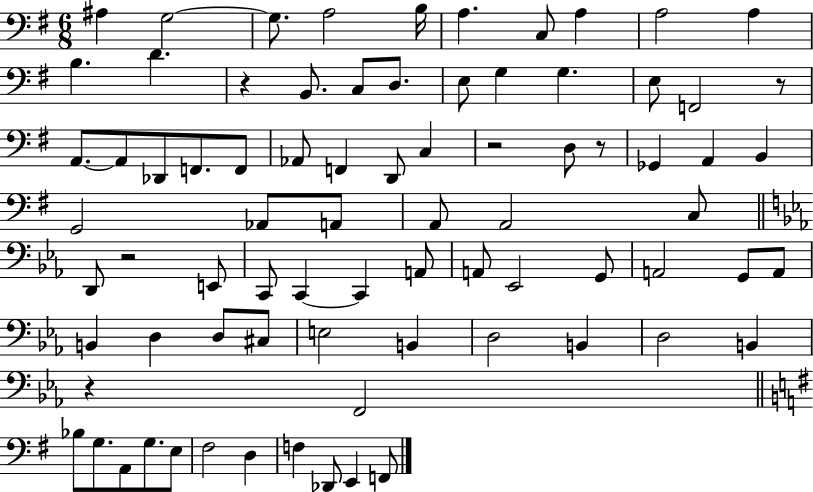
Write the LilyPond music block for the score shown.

{
  \clef bass
  \numericTimeSignature
  \time 6/8
  \key g \major
  ais4 g2~ | g8. a2 b16 | a4. c8 a4 | a2 a4 | \break b4. d'4. | r4 b,8. c8 d8. | e8 g4 g4. | e8 f,2 r8 | \break a,8.~ a,8 des,8 f,8. f,8 | aes,8 f,4 d,8 c4 | r2 d8 r8 | ges,4 a,4 b,4 | \break g,2 aes,8 a,8 | a,8 a,2 c8 | \bar "||" \break \key ees \major d,8 r2 e,8 | c,8 c,4~ c,4 a,8 | a,8 ees,2 g,8 | a,2 g,8 a,8 | \break b,4 d4 d8 cis8 | e2 b,4 | d2 b,4 | d2 b,4 | \break r4 f,2 | \bar "||" \break \key g \major bes8 g8. a,8 g8. e8 | fis2 d4 | f4 des,8 e,4 f,8 | \bar "|."
}